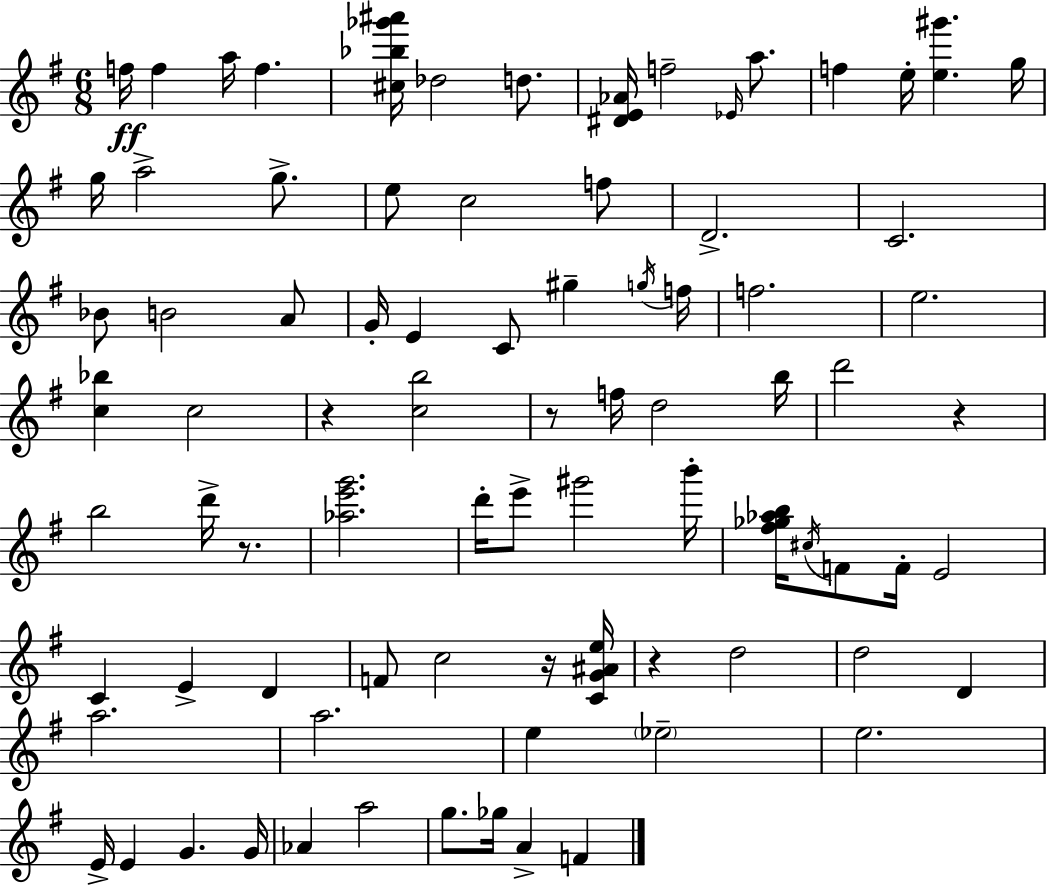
{
  \clef treble
  \numericTimeSignature
  \time 6/8
  \key g \major
  f''16\ff f''4 a''16 f''4. | <cis'' bes'' ges''' ais'''>16 des''2 d''8. | <dis' e' aes'>16 f''2-- \grace { ees'16 } a''8. | f''4 e''16-. <e'' gis'''>4. g''16 | \break g''16 a''2-> g''8.-> | e''8 c''2 f''8 | d'2.-> | c'2. | \break bes'8 b'2 a'8 | g'16-. e'4 c'8 gis''4-- \acciaccatura { g''16 } f''16 | f''2. | e''2. | \break <c'' bes''>4 c''2 | r4 <c'' b''>2 | r8 f''16 d''2 b''16 | d'''2 r4 | \break b''2 d'''16-> r8. | <aes'' e''' g'''>2. | d'''16-. e'''8-> gis'''2 b'''16-. | <fis'' ges'' aes'' b''>16 \acciaccatura { cis''16 } f'8 f'16-. e'2 | \break c'4 e'4-> d'4 | f'8 c''2 r16 <c' g' ais' e''>16 | r4 d''2 | d''2 d'4 | \break a''2. | a''2. | e''4 \parenthesize ees''2-- | e''2. | \break e'16-> e'4 g'4. g'16 | aes'4 a''2 | g''8. ges''16 a'4-> f'4 | \bar "|."
}